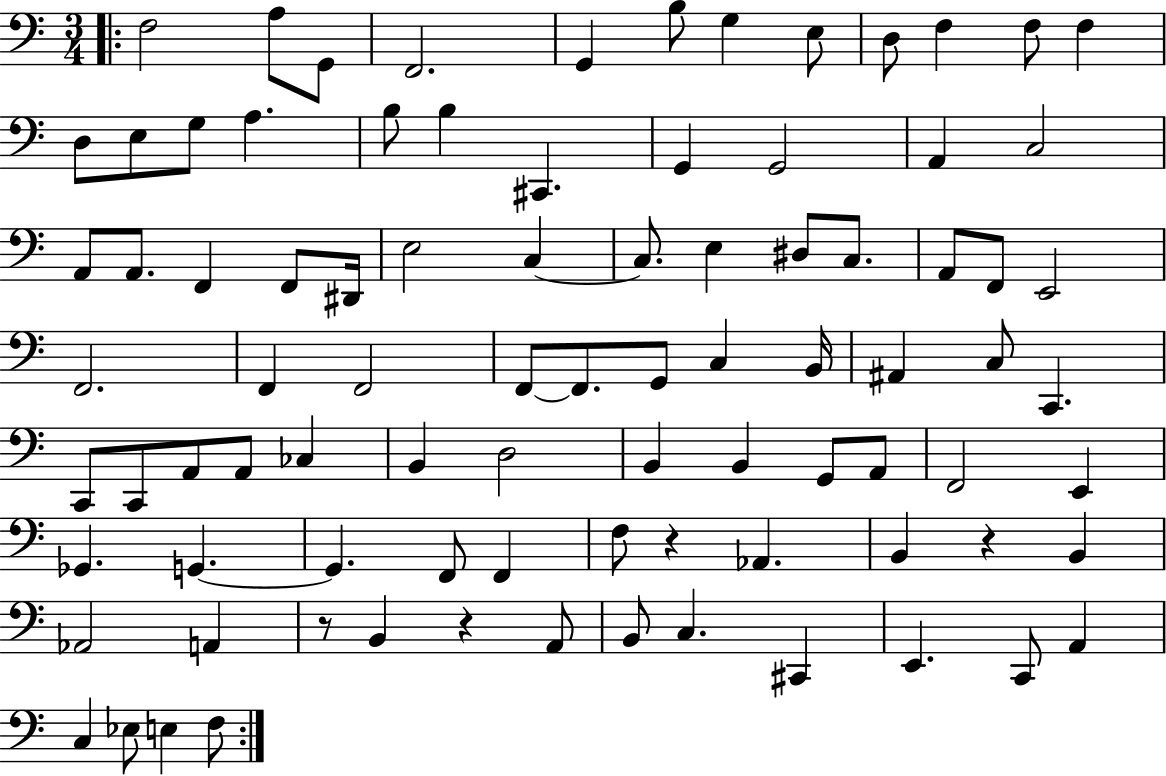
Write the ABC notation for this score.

X:1
T:
M:3/4
L:1/8
K:C clef=bass
|: F,4 A, G,, | F,,6 | G,,2 B, G,2 E, | D, F,2 F, F,2 |
D, E, G, A,3 | B, B,2 ^C,,3 | G,,2 G,,4 | A,,2 C,4 |
A,, A,,3/2 F,,2 F,, ^D,,/2 | E,4 C,2- | C,3/2 E,2 ^D, C,3/2 | A,, F,, E,,4 |
F,,6 | F,,2 F,,4 | F,,- F,,3/2 G,, C,2 B,,/2 | ^A,,2 C, C,,3 |
C,, C,, A,, A,, _C,2 | B,,2 D,4 | B,,2 B,,2 G,, A,, | F,,4 E,,2 |
_G,,3 =G,,3- | G,,3 F,, F,,2 | F, z2 _A,,3 | B,,2 z2 B,,2 |
_A,,4 =A,,2 | z B,,2 z2 A,, | B,, C,3 ^C,,2 | E,,3 C,, A,,2 |
C,2 _E, =E,2 F, :|